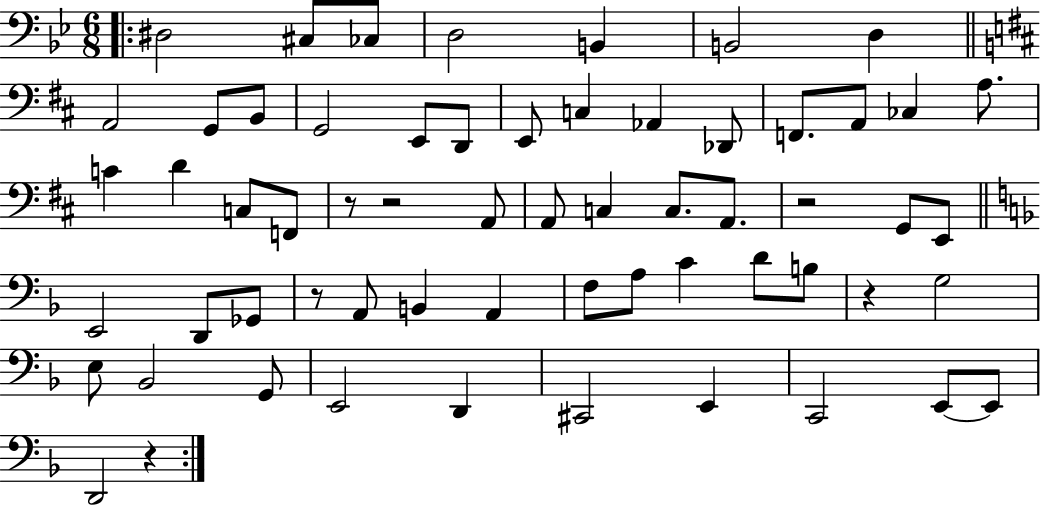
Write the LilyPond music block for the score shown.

{
  \clef bass
  \numericTimeSignature
  \time 6/8
  \key bes \major
  \repeat volta 2 { \bar ".|:" dis2 cis8 ces8 | d2 b,4 | b,2 d4 | \bar "||" \break \key b \minor a,2 g,8 b,8 | g,2 e,8 d,8 | e,8 c4 aes,4 des,8 | f,8. a,8 ces4 a8. | \break c'4 d'4 c8 f,8 | r8 r2 a,8 | a,8 c4 c8. a,8. | r2 g,8 e,8 | \break \bar "||" \break \key f \major e,2 d,8 ges,8 | r8 a,8 b,4 a,4 | f8 a8 c'4 d'8 b8 | r4 g2 | \break e8 bes,2 g,8 | e,2 d,4 | cis,2 e,4 | c,2 e,8~ e,8 | \break d,2 r4 | }
}